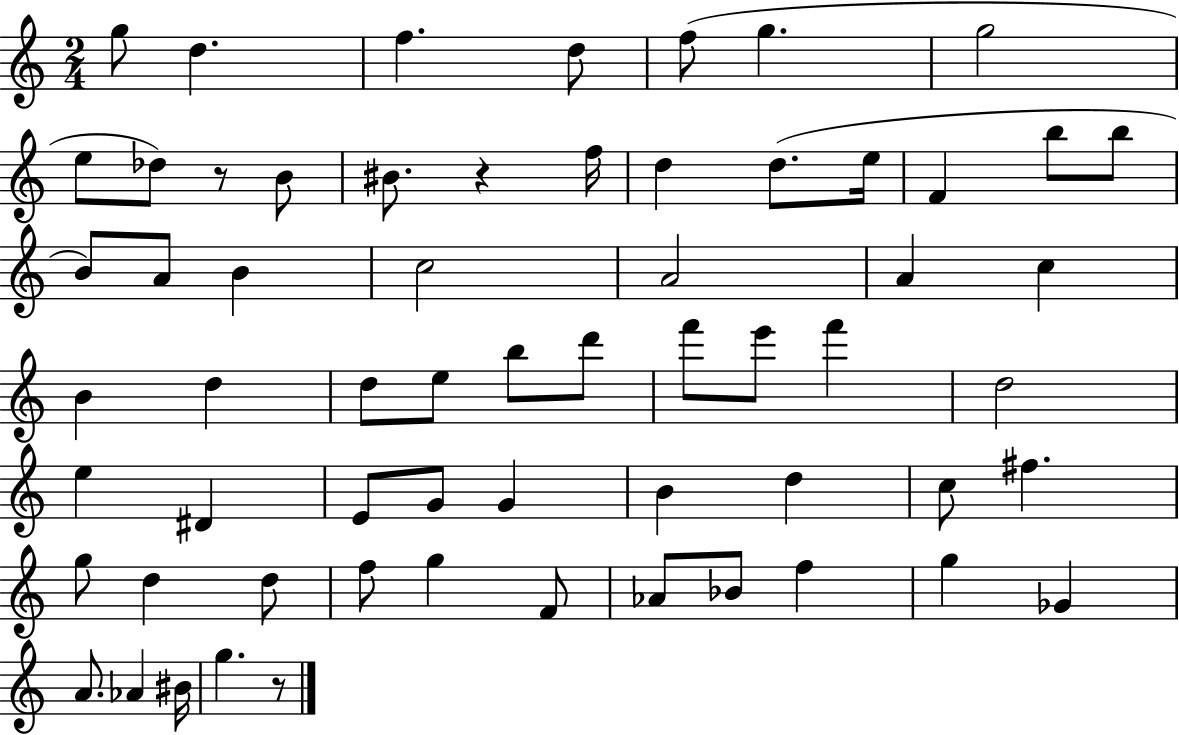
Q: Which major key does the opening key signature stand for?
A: C major